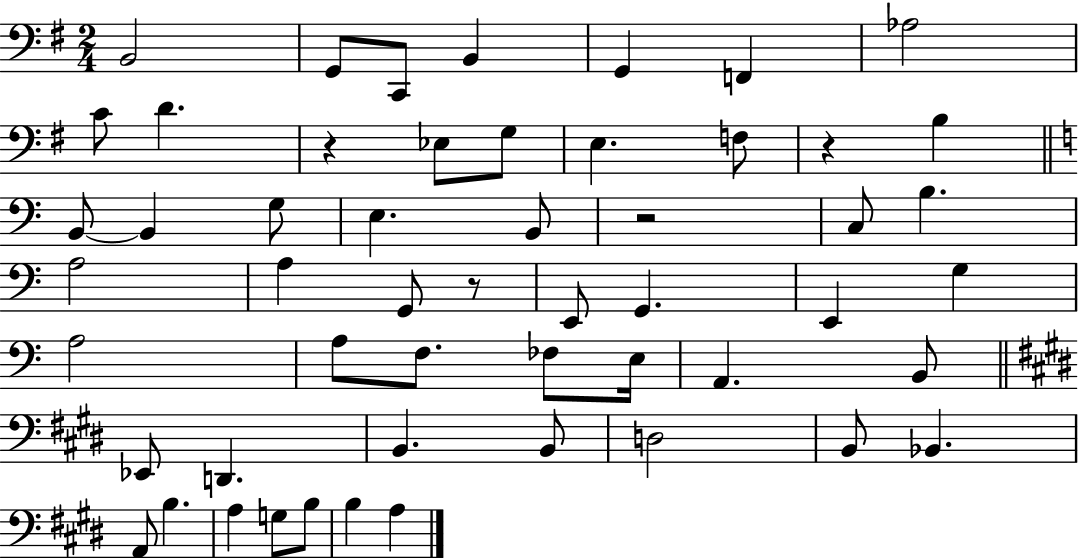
{
  \clef bass
  \numericTimeSignature
  \time 2/4
  \key g \major
  b,2 | g,8 c,8 b,4 | g,4 f,4 | aes2 | \break c'8 d'4. | r4 ees8 g8 | e4. f8 | r4 b4 | \break \bar "||" \break \key a \minor b,8~ b,4 g8 | e4. b,8 | r2 | c8 b4. | \break a2 | a4 g,8 r8 | e,8 g,4. | e,4 g4 | \break a2 | a8 f8. fes8 e16 | a,4. b,8 | \bar "||" \break \key e \major ees,8 d,4. | b,4. b,8 | d2 | b,8 bes,4. | \break a,8 b4. | a4 g8 b8 | b4 a4 | \bar "|."
}